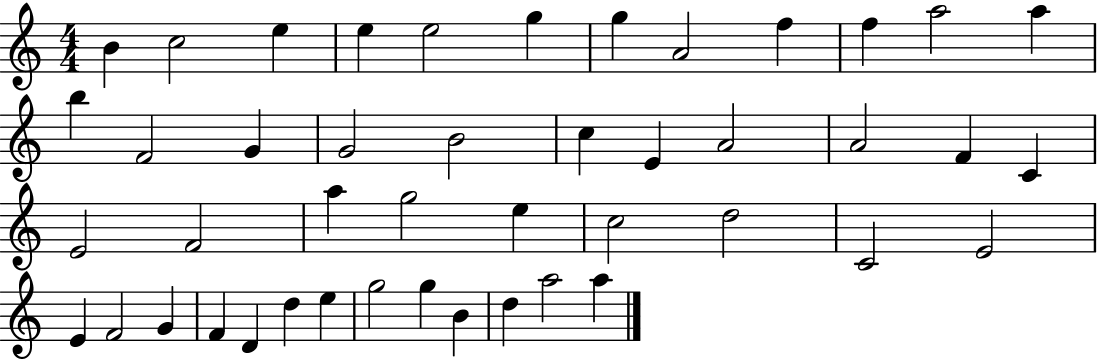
B4/q C5/h E5/q E5/q E5/h G5/q G5/q A4/h F5/q F5/q A5/h A5/q B5/q F4/h G4/q G4/h B4/h C5/q E4/q A4/h A4/h F4/q C4/q E4/h F4/h A5/q G5/h E5/q C5/h D5/h C4/h E4/h E4/q F4/h G4/q F4/q D4/q D5/q E5/q G5/h G5/q B4/q D5/q A5/h A5/q